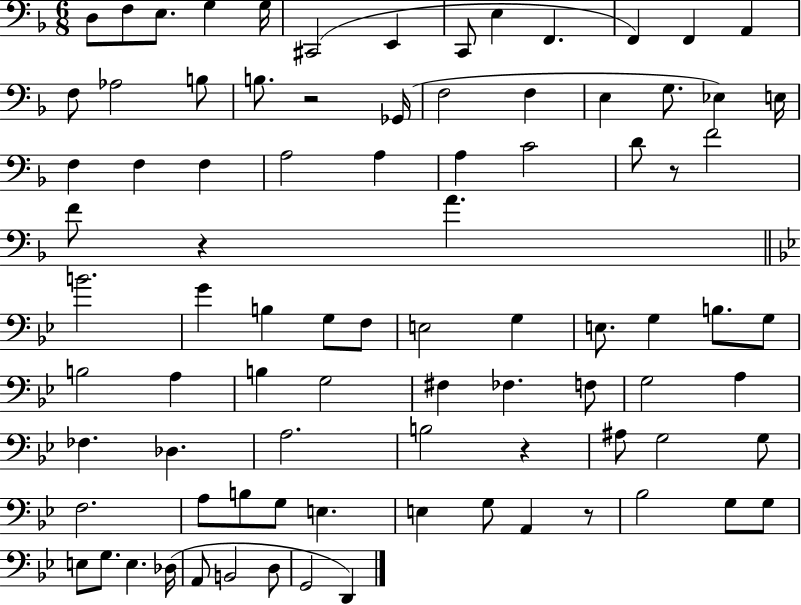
D3/e F3/e E3/e. G3/q G3/s C#2/h E2/q C2/e E3/q F2/q. F2/q F2/q A2/q F3/e Ab3/h B3/e B3/e. R/h Gb2/s F3/h F3/q E3/q G3/e. Eb3/q E3/s F3/q F3/q F3/q A3/h A3/q A3/q C4/h D4/e R/e F4/h F4/e R/q A4/q. B4/h. G4/q B3/q G3/e F3/e E3/h G3/q E3/e. G3/q B3/e. G3/e B3/h A3/q B3/q G3/h F#3/q Fb3/q. F3/e G3/h A3/q Fb3/q. Db3/q. A3/h. B3/h R/q A#3/e G3/h G3/e F3/h. A3/e B3/e G3/e E3/q. E3/q G3/e A2/q R/e Bb3/h G3/e G3/e E3/e G3/e. E3/q. Db3/s A2/e B2/h D3/e G2/h D2/q